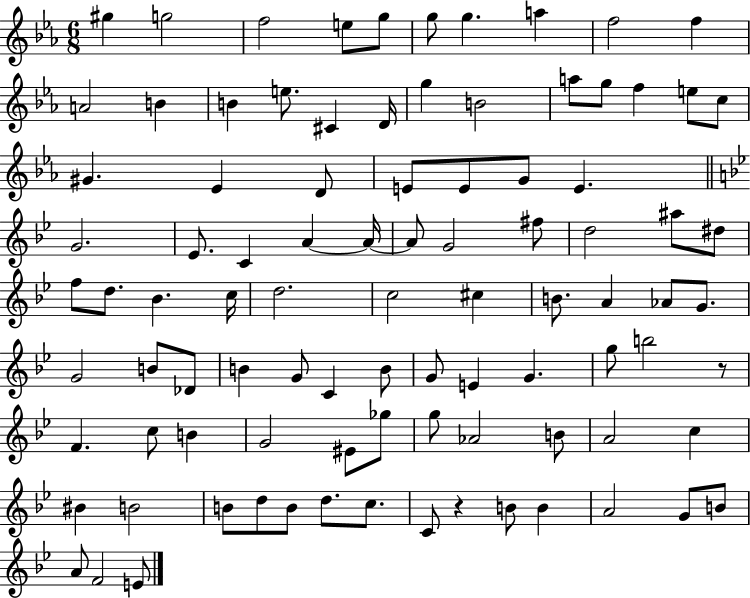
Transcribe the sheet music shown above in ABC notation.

X:1
T:
M:6/8
L:1/8
K:Eb
^g2 =g4 | f4 =e g | g g3 =a2 | f4 f2 |
=A4 =B2 | =B2 =e3/2 ^C2 D/2 | g2 =B4 | =a g f2 =e c |
^G3 E2 D | =E =E G =E3 ||
K:Bb
G6 | E3/2 C2 A2- A/2- | A G4 ^f | d4 ^a ^d |
f d3/2 B3 c/2 | d6 | c4 ^c2 | =B3/2 A2 _A G3/2 |
G4 =B _D | =B2 G C2 =B | G =E2 G3 | g =b4 z |
F3 c =B2 | G4 ^E _g | g _A4 =B | A4 c2 |
^B2 =B4 | =B d =B d3/2 c3/2 | C z2 =B =B2 | A4 G =B |
A F4 =E |]